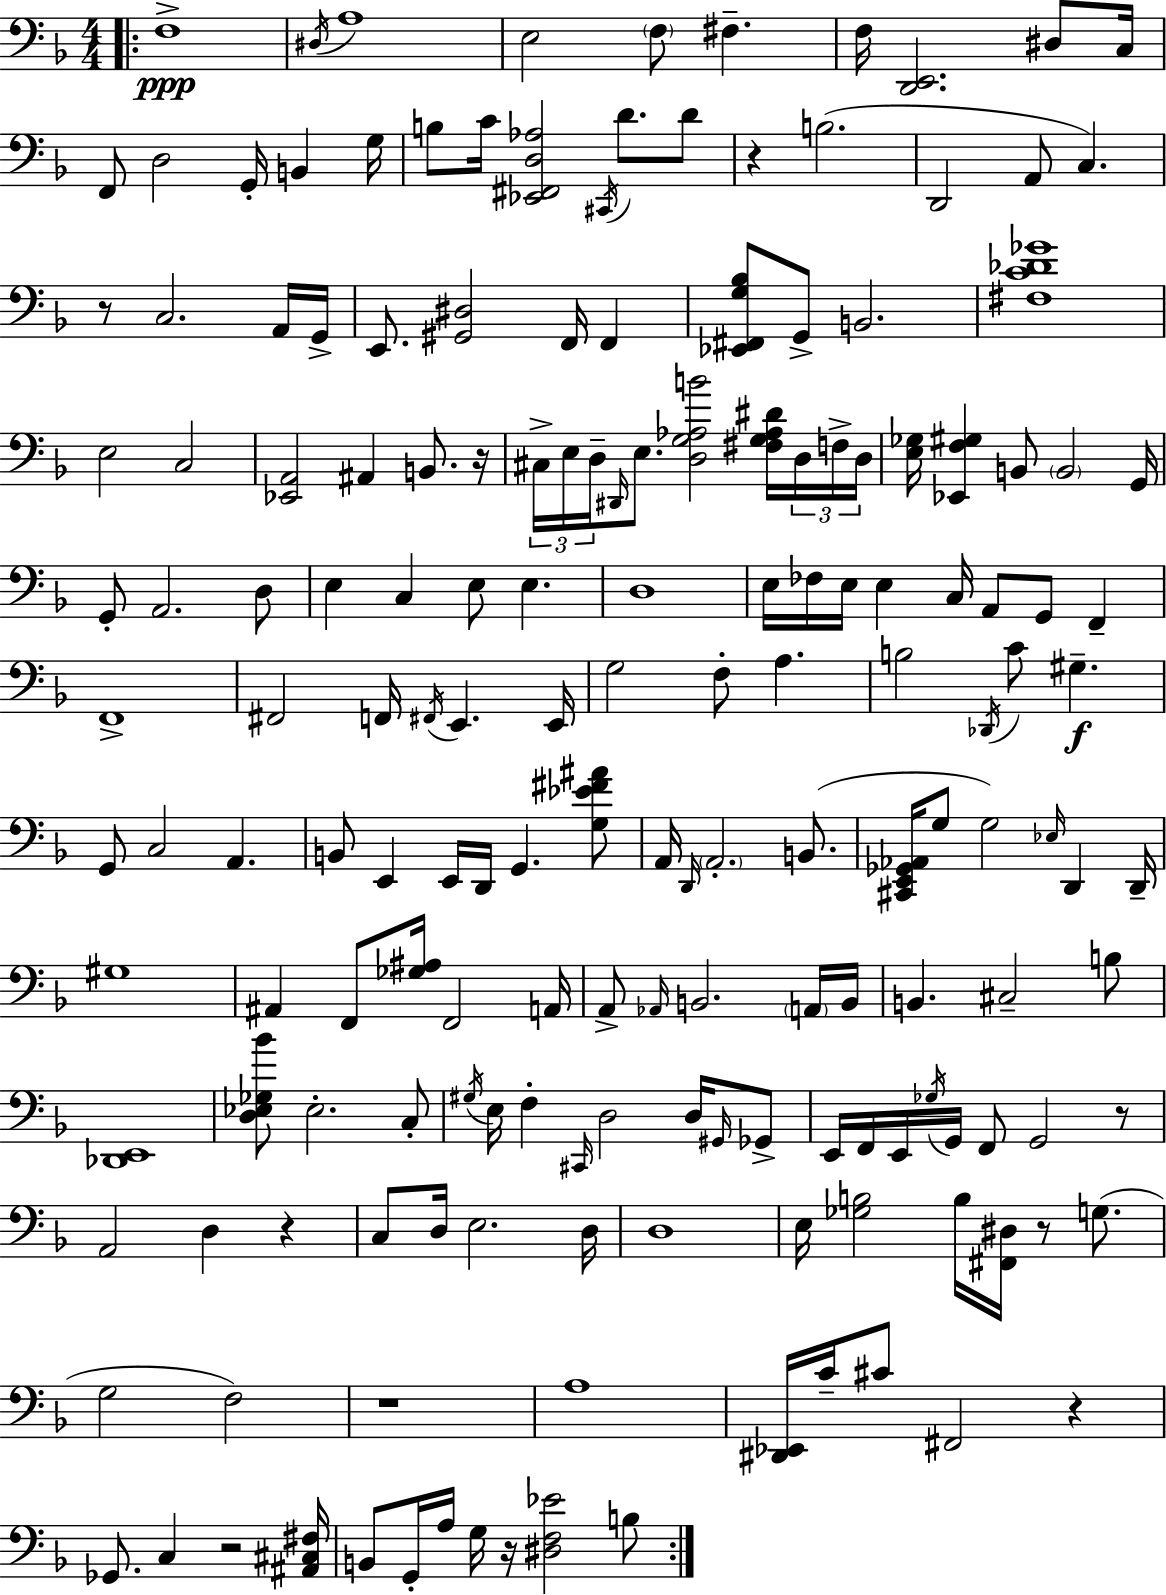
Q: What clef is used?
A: bass